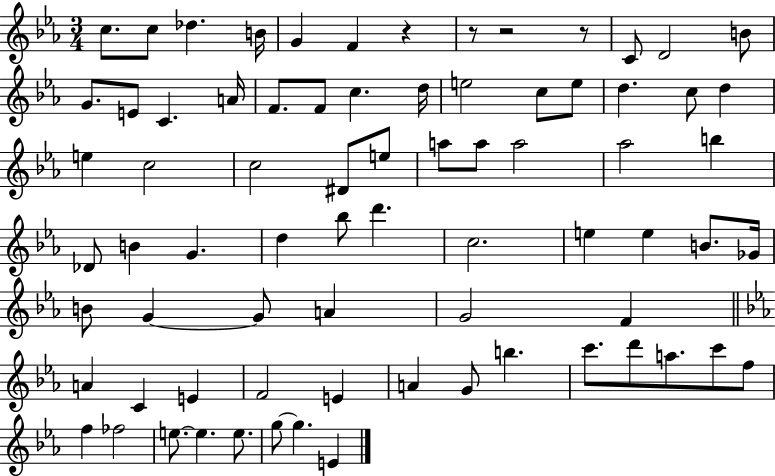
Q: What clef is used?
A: treble